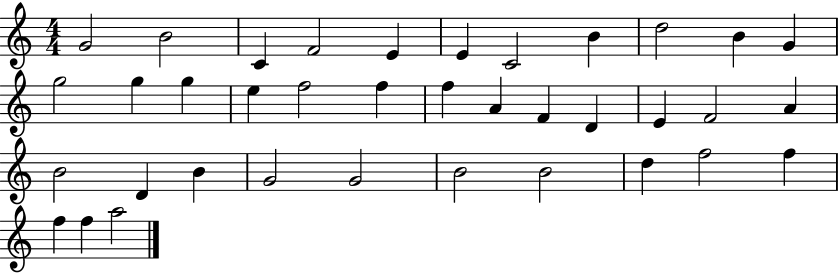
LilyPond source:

{
  \clef treble
  \numericTimeSignature
  \time 4/4
  \key c \major
  g'2 b'2 | c'4 f'2 e'4 | e'4 c'2 b'4 | d''2 b'4 g'4 | \break g''2 g''4 g''4 | e''4 f''2 f''4 | f''4 a'4 f'4 d'4 | e'4 f'2 a'4 | \break b'2 d'4 b'4 | g'2 g'2 | b'2 b'2 | d''4 f''2 f''4 | \break f''4 f''4 a''2 | \bar "|."
}